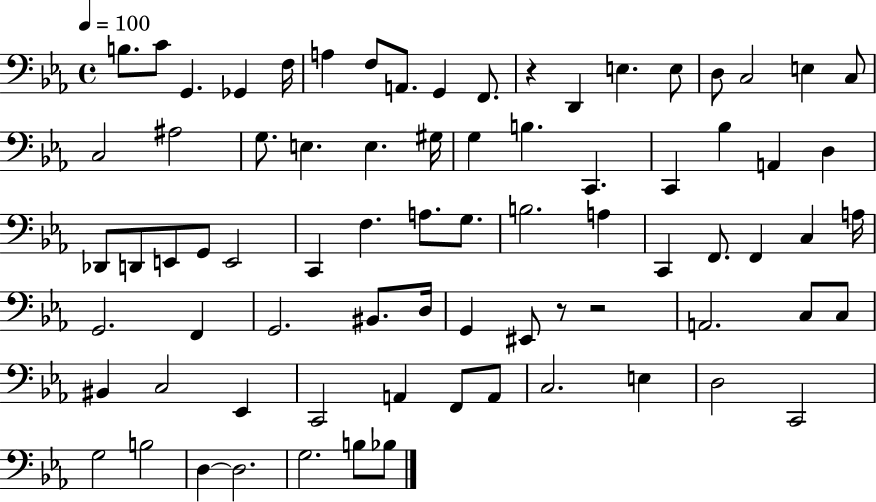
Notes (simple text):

B3/e. C4/e G2/q. Gb2/q F3/s A3/q F3/e A2/e. G2/q F2/e. R/q D2/q E3/q. E3/e D3/e C3/h E3/q C3/e C3/h A#3/h G3/e. E3/q. E3/q. G#3/s G3/q B3/q. C2/q. C2/q Bb3/q A2/q D3/q Db2/e D2/e E2/e G2/e E2/h C2/q F3/q. A3/e. G3/e. B3/h. A3/q C2/q F2/e. F2/q C3/q A3/s G2/h. F2/q G2/h. B#2/e. D3/s G2/q E#2/e R/e R/h A2/h. C3/e C3/e B#2/q C3/h Eb2/q C2/h A2/q F2/e A2/e C3/h. E3/q D3/h C2/h G3/h B3/h D3/q D3/h. G3/h. B3/e Bb3/e